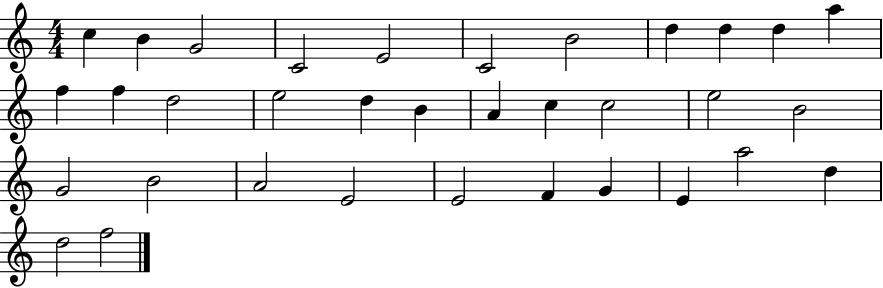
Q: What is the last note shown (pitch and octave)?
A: F5